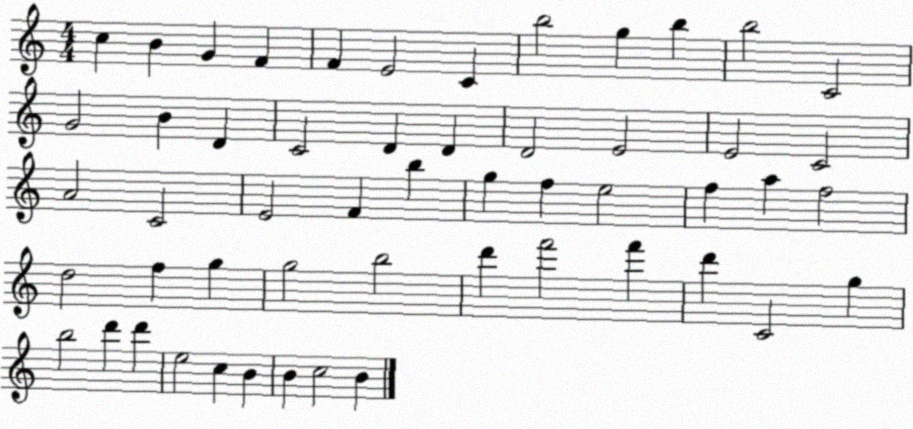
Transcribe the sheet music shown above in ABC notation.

X:1
T:
M:4/4
L:1/8
K:C
c2 B2 G2 F2 | F2 E4 C2 | b4 g2 b2 | b4 C4 |
G4 B2 D2 | C4 D2 D2 | D4 E4 | E4 C4 |
A4 C4 | E4 F2 b2 | g2 f2 e4 | f2 a2 f4 |
d4 f2 g2 | g4 b4 | d'2 f'4 f'2 | d'2 C4 g2 |
b4 d'2 d'2 | e4 c2 B2 | B2 c4 B2 |]